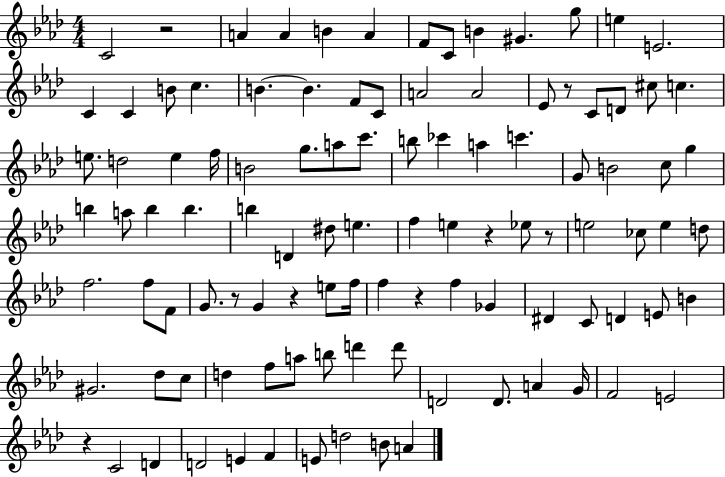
C4/h R/h A4/q A4/q B4/q A4/q F4/e C4/e B4/q G#4/q. G5/e E5/q E4/h. C4/q C4/q B4/e C5/q. B4/q. B4/q. F4/e C4/e A4/h A4/h Eb4/e R/e C4/e D4/e C#5/e C5/q. E5/e. D5/h E5/q F5/s B4/h G5/e. A5/e C6/e. B5/e Cb6/q A5/q C6/q. G4/e B4/h C5/e G5/q B5/q A5/e B5/q B5/q. B5/q D4/q D#5/e E5/q. F5/q E5/q R/q Eb5/e R/e E5/h Cb5/e E5/q D5/e F5/h. F5/e F4/e G4/e. R/e G4/q R/q E5/e F5/s F5/q R/q F5/q Gb4/q D#4/q C4/e D4/q E4/e B4/q G#4/h. Db5/e C5/e D5/q F5/e A5/e B5/e D6/q D6/e D4/h D4/e. A4/q G4/s F4/h E4/h R/q C4/h D4/q D4/h E4/q F4/q E4/e D5/h B4/e A4/q